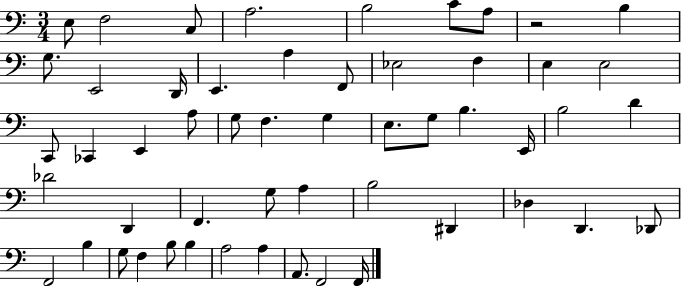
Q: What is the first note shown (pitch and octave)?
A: E3